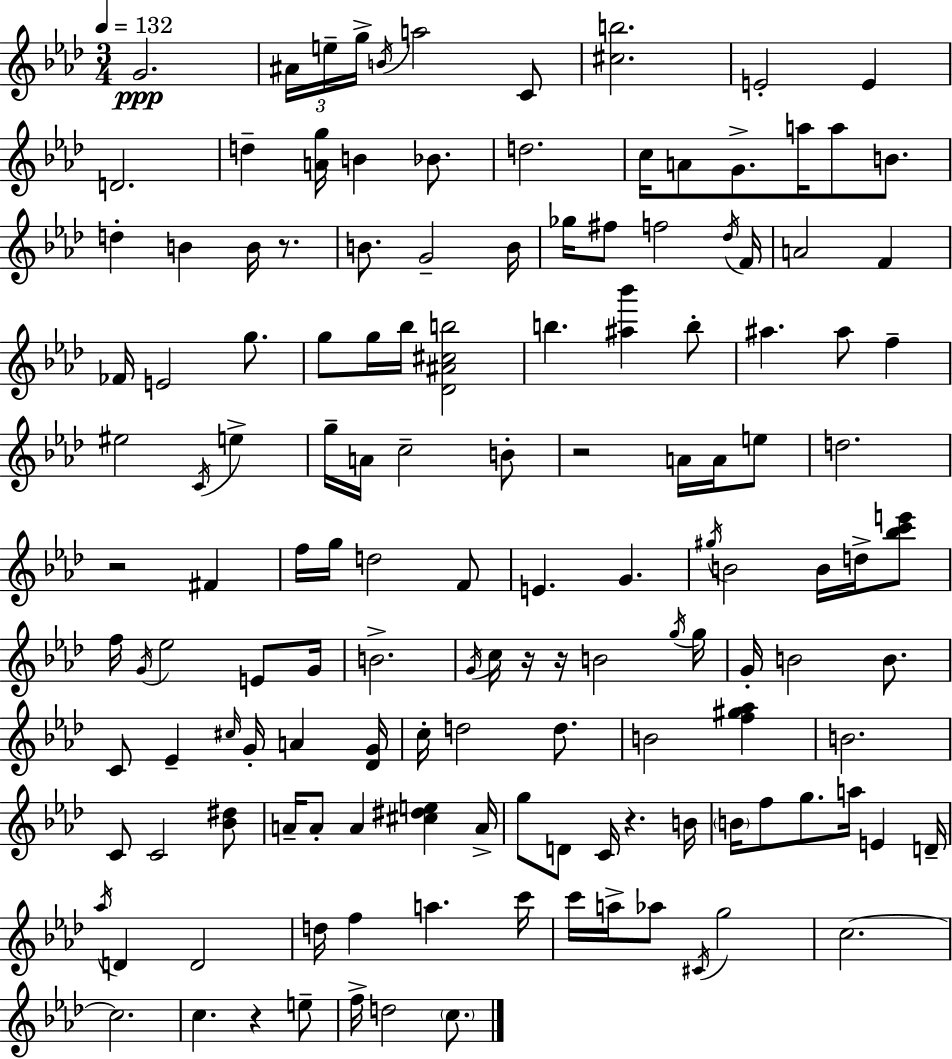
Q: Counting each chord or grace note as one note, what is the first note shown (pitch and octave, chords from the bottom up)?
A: G4